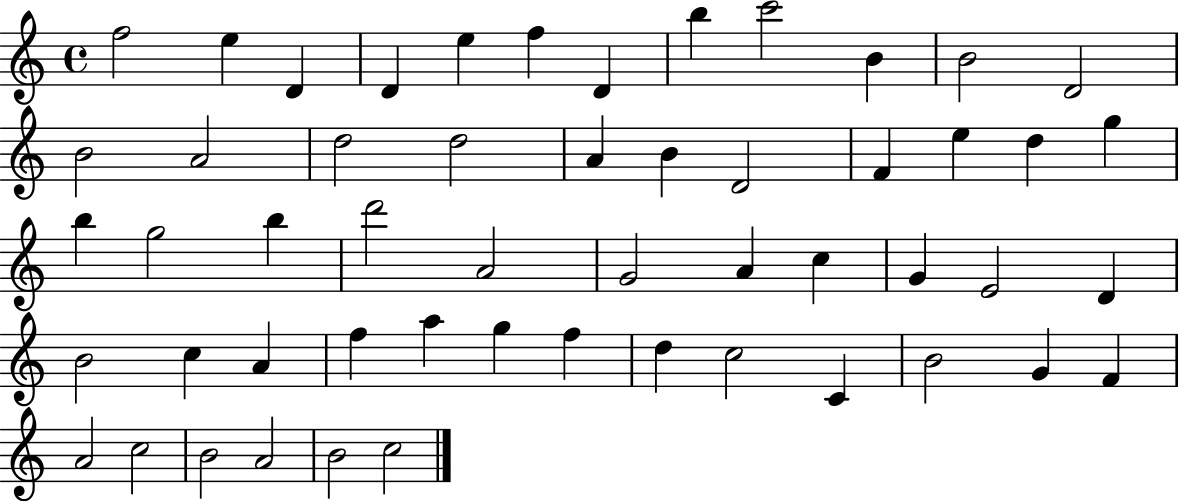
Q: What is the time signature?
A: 4/4